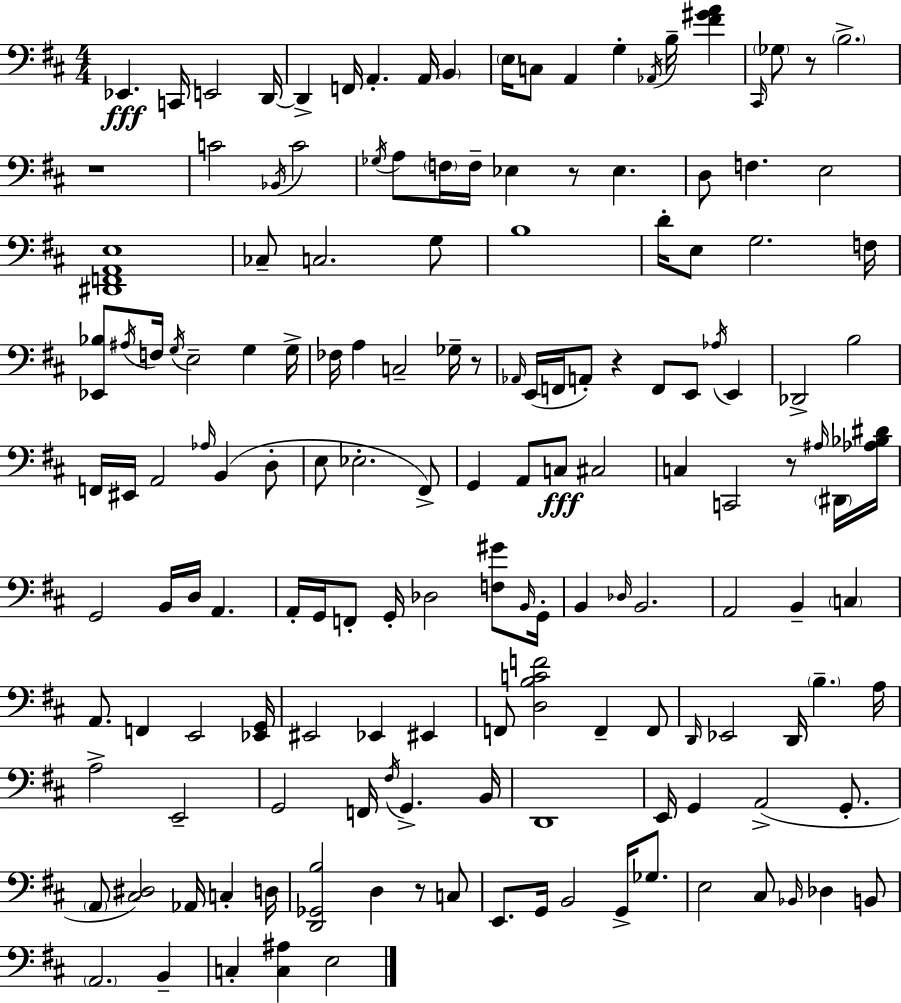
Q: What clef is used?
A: bass